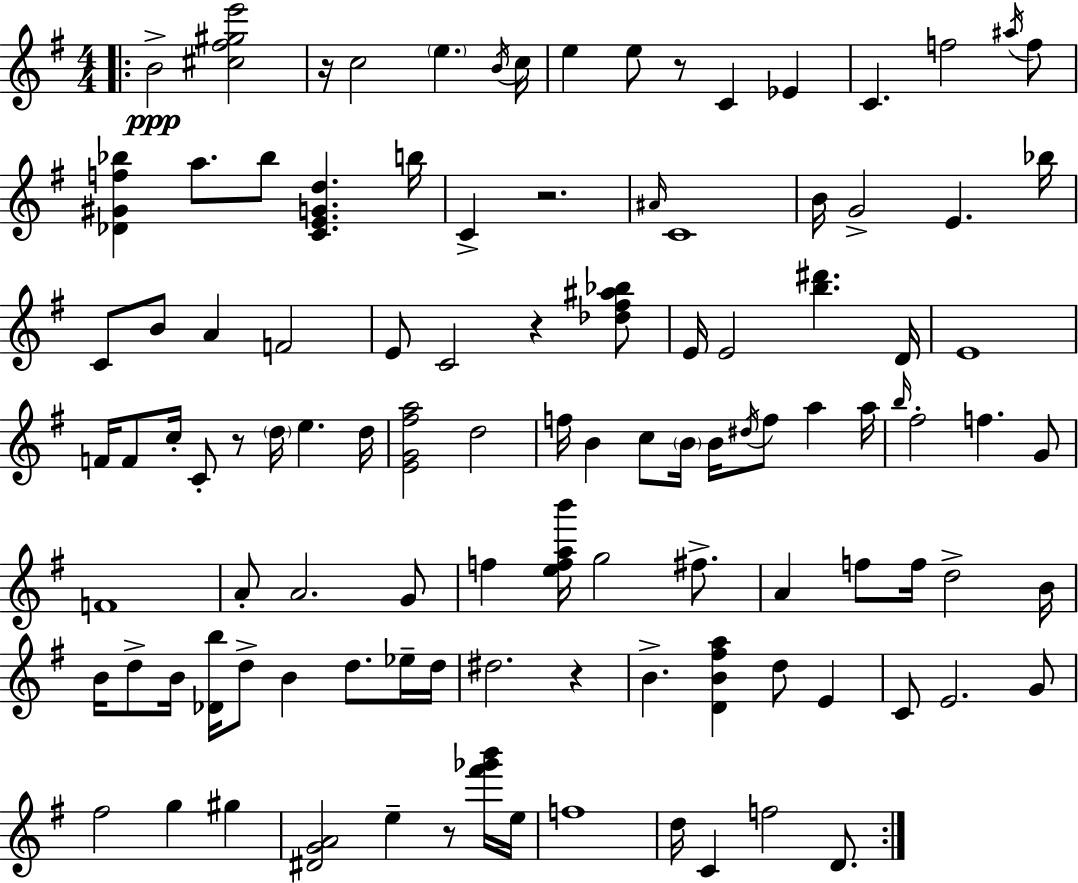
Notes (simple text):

B4/h [C#5,F#5,G#5,E6]/h R/s C5/h E5/q. {B4/s} C5/s E5/q E5/e R/e C4/q Eb4/q C4/q. F5/h {A#5/s} F5/e [Db4,G#4,F5,Bb5]/q A5/e. Bb5/e [C4,E4,G4,D5]/q. B5/s C4/q R/h. {A#4/s} C4/w B4/s G4/h E4/q. Bb5/s C4/e B4/e A4/q F4/h E4/e C4/h R/q [Db5,F#5,A#5,Bb5]/e E4/s E4/h [B5,D#6]/q. D4/s E4/w F4/s F4/e C5/s C4/e R/e D5/s E5/q. D5/s [E4,G4,F#5,A5]/h D5/h F5/s B4/q C5/e B4/s B4/s {D#5/s} F5/e A5/q A5/s {B5/s} F#5/h F5/q. G4/e F4/w A4/e A4/h. G4/e F5/q [E5,F5,A5,B6]/s G5/h F#5/e. A4/q F5/e F5/s D5/h B4/s B4/s D5/e B4/s [Db4,B5]/s D5/e B4/q D5/e. Eb5/s D5/s D#5/h. R/q B4/q. [D4,B4,F#5,A5]/q D5/e E4/q C4/e E4/h. G4/e F#5/h G5/q G#5/q [D#4,G4,A4]/h E5/q R/e [F#6,Gb6,B6]/s E5/s F5/w D5/s C4/q F5/h D4/e.